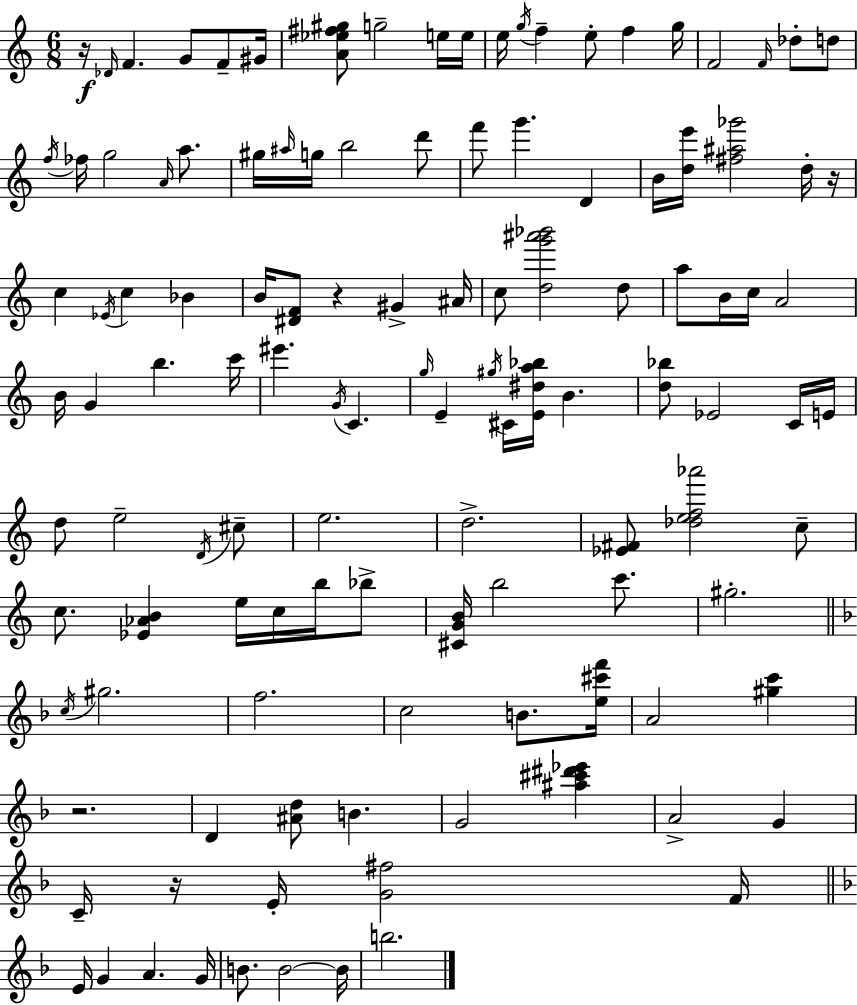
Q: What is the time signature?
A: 6/8